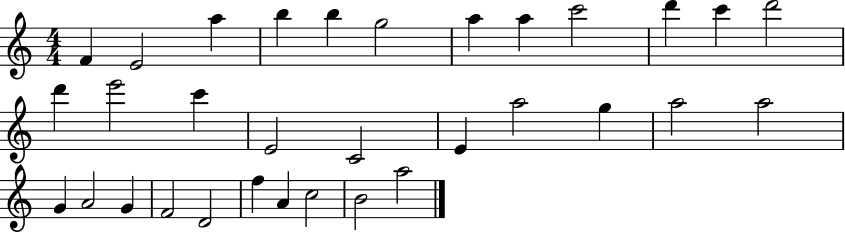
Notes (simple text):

F4/q E4/h A5/q B5/q B5/q G5/h A5/q A5/q C6/h D6/q C6/q D6/h D6/q E6/h C6/q E4/h C4/h E4/q A5/h G5/q A5/h A5/h G4/q A4/h G4/q F4/h D4/h F5/q A4/q C5/h B4/h A5/h